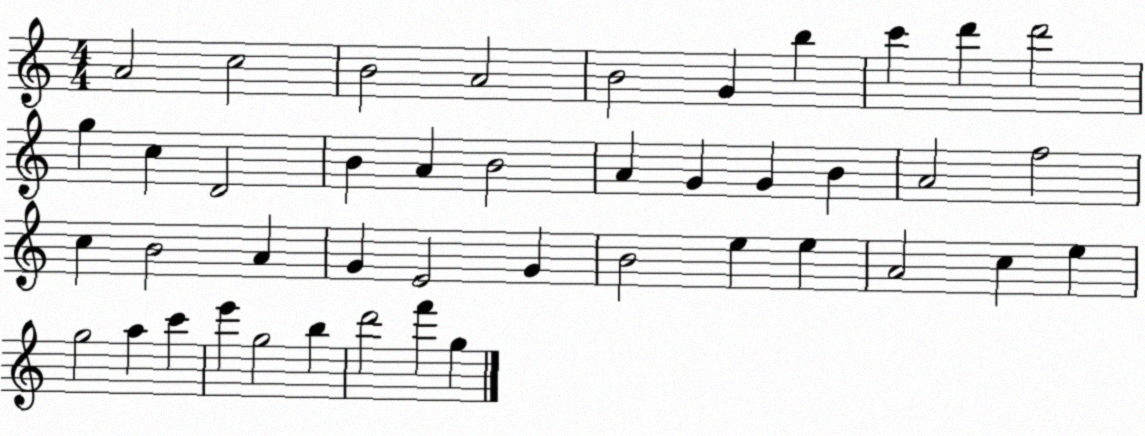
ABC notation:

X:1
T:
M:4/4
L:1/8
K:C
A4 c4 | B4 A4 | B4 G2 b2 | c'2 d'2 d'4 |
g2 c2 D4 | B2 A2 B4 | A2 G2 G2 B2 | A4 f4 |
c2 B4 A2 | G2 E4 G2 | B4 e2 e2 | A4 c2 e2 |
g4 a2 c'2 | e'2 g4 b2 | d'4 f'2 g2 |]